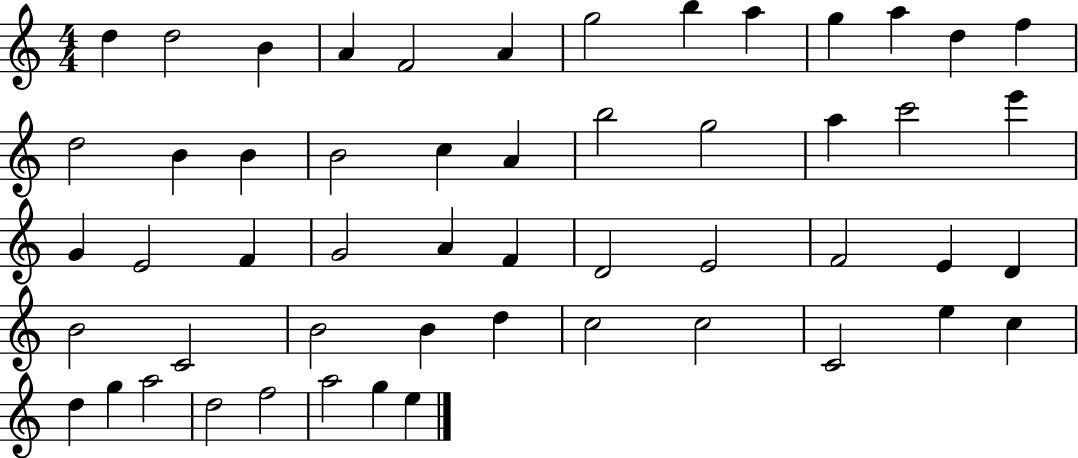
D5/q D5/h B4/q A4/q F4/h A4/q G5/h B5/q A5/q G5/q A5/q D5/q F5/q D5/h B4/q B4/q B4/h C5/q A4/q B5/h G5/h A5/q C6/h E6/q G4/q E4/h F4/q G4/h A4/q F4/q D4/h E4/h F4/h E4/q D4/q B4/h C4/h B4/h B4/q D5/q C5/h C5/h C4/h E5/q C5/q D5/q G5/q A5/h D5/h F5/h A5/h G5/q E5/q